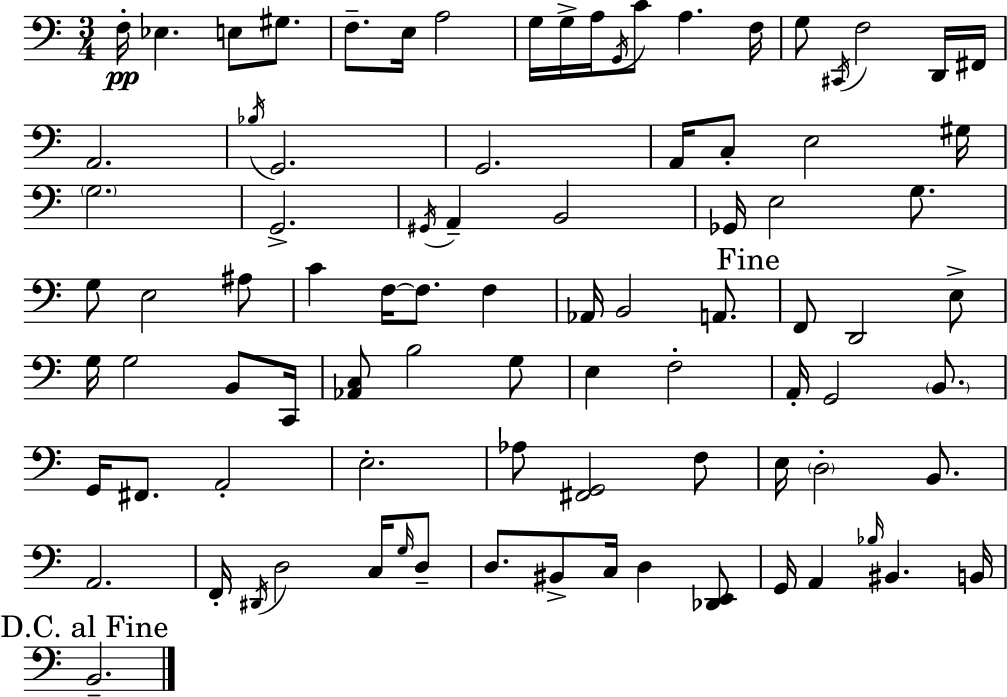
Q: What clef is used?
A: bass